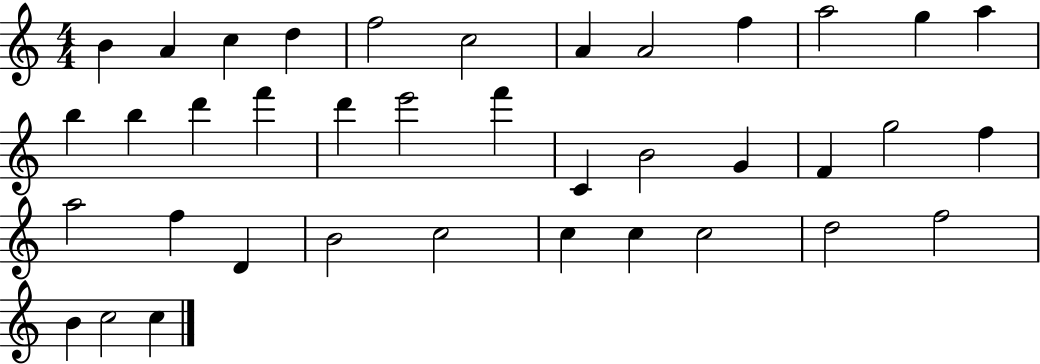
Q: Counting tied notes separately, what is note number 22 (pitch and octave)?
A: G4